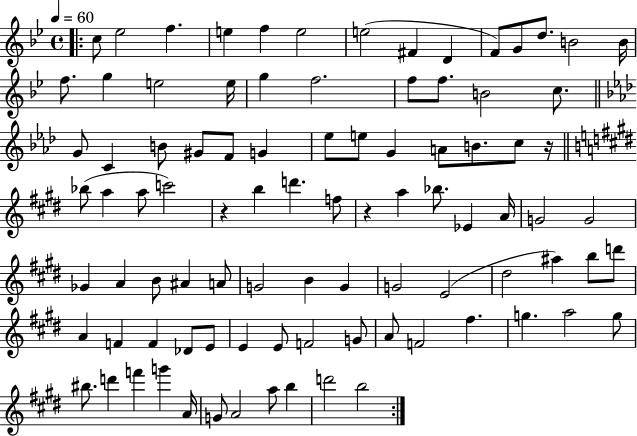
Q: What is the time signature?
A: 4/4